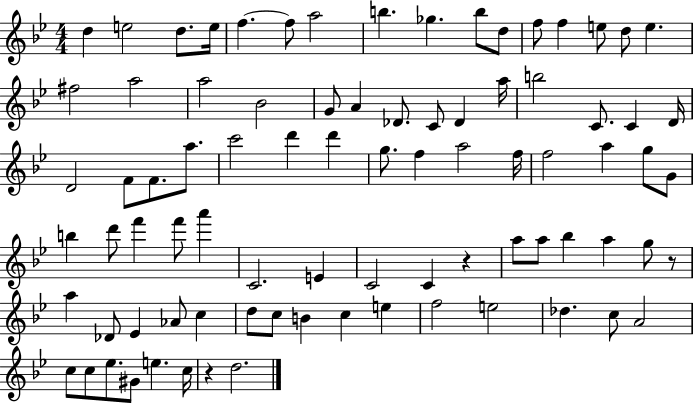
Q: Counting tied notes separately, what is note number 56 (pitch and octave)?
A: A5